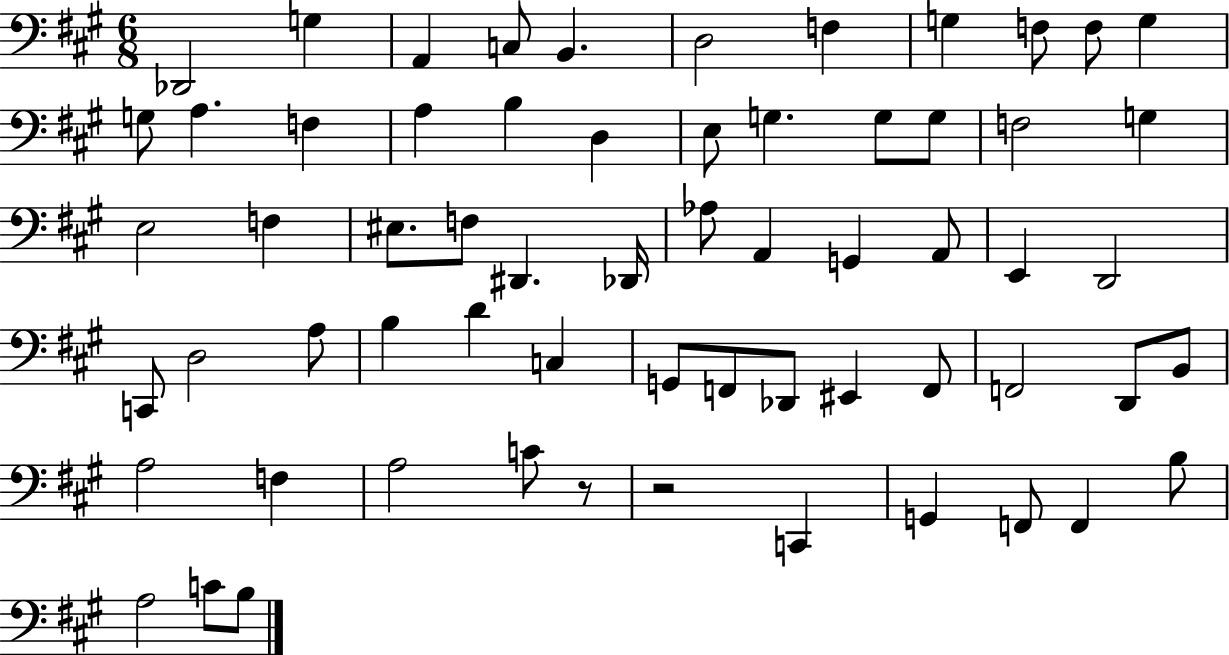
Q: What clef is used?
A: bass